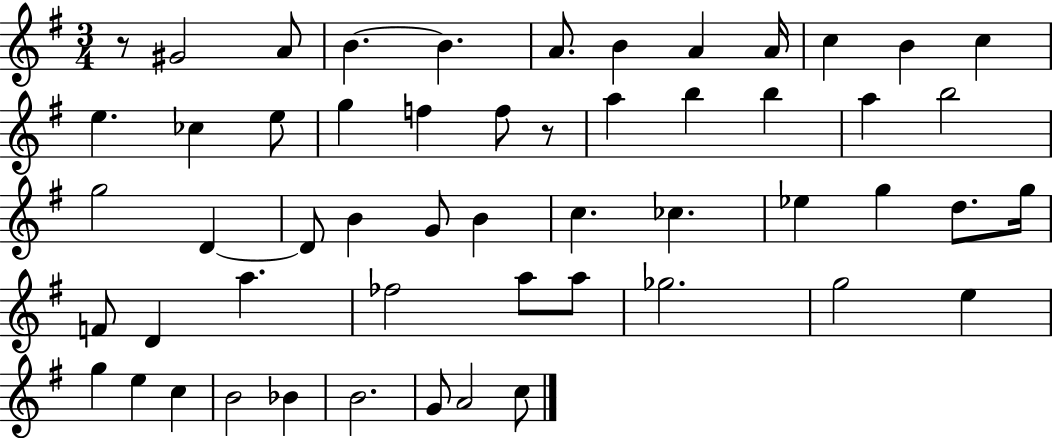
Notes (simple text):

R/e G#4/h A4/e B4/q. B4/q. A4/e. B4/q A4/q A4/s C5/q B4/q C5/q E5/q. Cb5/q E5/e G5/q F5/q F5/e R/e A5/q B5/q B5/q A5/q B5/h G5/h D4/q D4/e B4/q G4/e B4/q C5/q. Cb5/q. Eb5/q G5/q D5/e. G5/s F4/e D4/q A5/q. Fb5/h A5/e A5/e Gb5/h. G5/h E5/q G5/q E5/q C5/q B4/h Bb4/q B4/h. G4/e A4/h C5/e